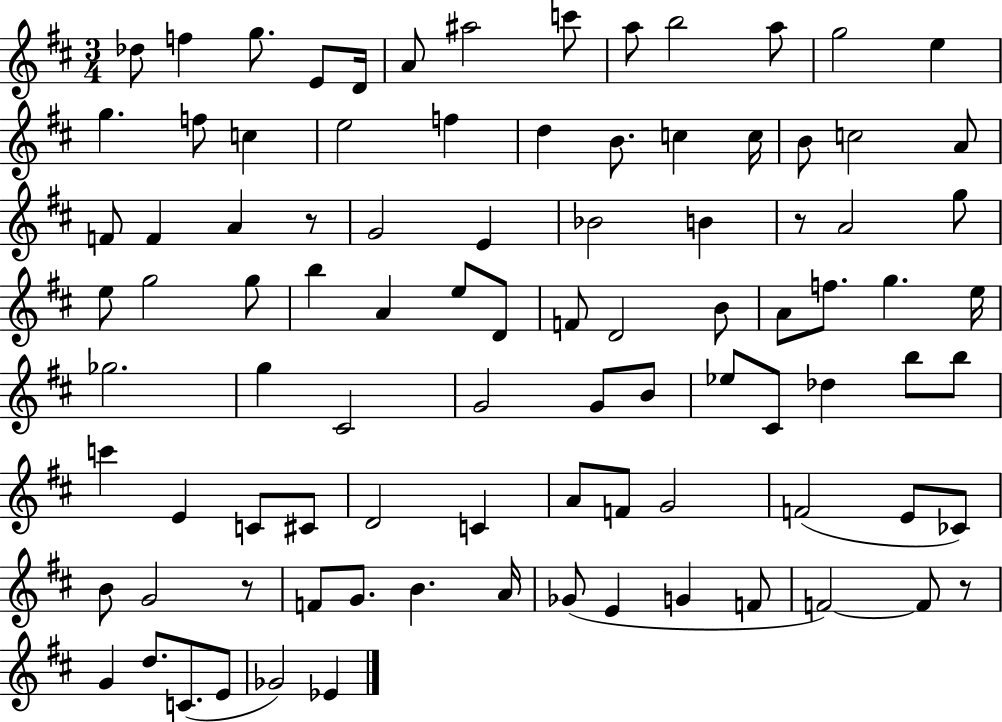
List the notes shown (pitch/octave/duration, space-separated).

Db5/e F5/q G5/e. E4/e D4/s A4/e A#5/h C6/e A5/e B5/h A5/e G5/h E5/q G5/q. F5/e C5/q E5/h F5/q D5/q B4/e. C5/q C5/s B4/e C5/h A4/e F4/e F4/q A4/q R/e G4/h E4/q Bb4/h B4/q R/e A4/h G5/e E5/e G5/h G5/e B5/q A4/q E5/e D4/e F4/e D4/h B4/e A4/e F5/e. G5/q. E5/s Gb5/h. G5/q C#4/h G4/h G4/e B4/e Eb5/e C#4/e Db5/q B5/e B5/e C6/q E4/q C4/e C#4/e D4/h C4/q A4/e F4/e G4/h F4/h E4/e Cb4/e B4/e G4/h R/e F4/e G4/e. B4/q. A4/s Gb4/e E4/q G4/q F4/e F4/h F4/e R/e G4/q D5/e. C4/e. E4/e Gb4/h Eb4/q